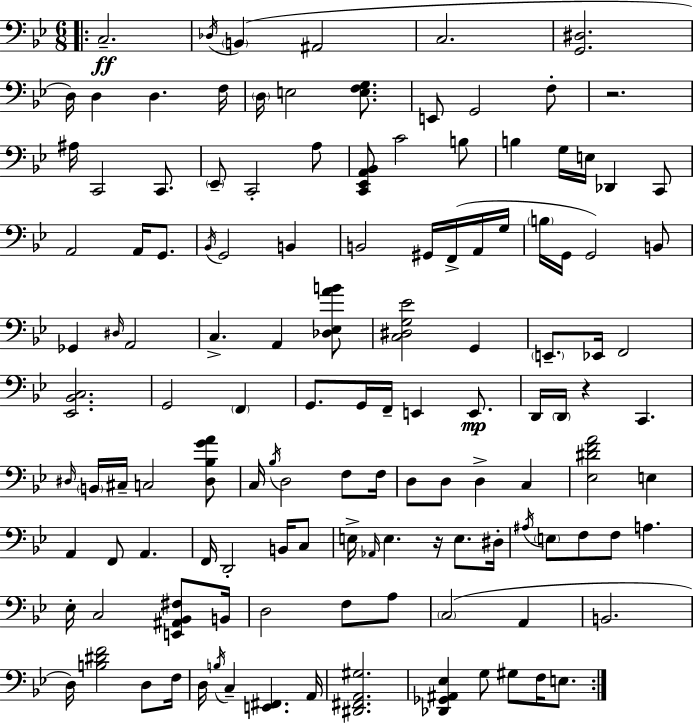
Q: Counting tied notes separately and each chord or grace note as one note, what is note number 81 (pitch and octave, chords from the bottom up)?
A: C3